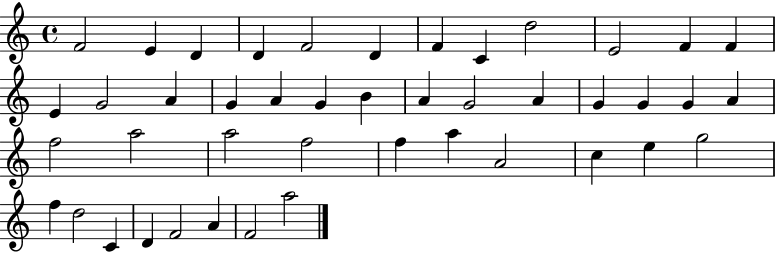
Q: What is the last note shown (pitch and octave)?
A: A5